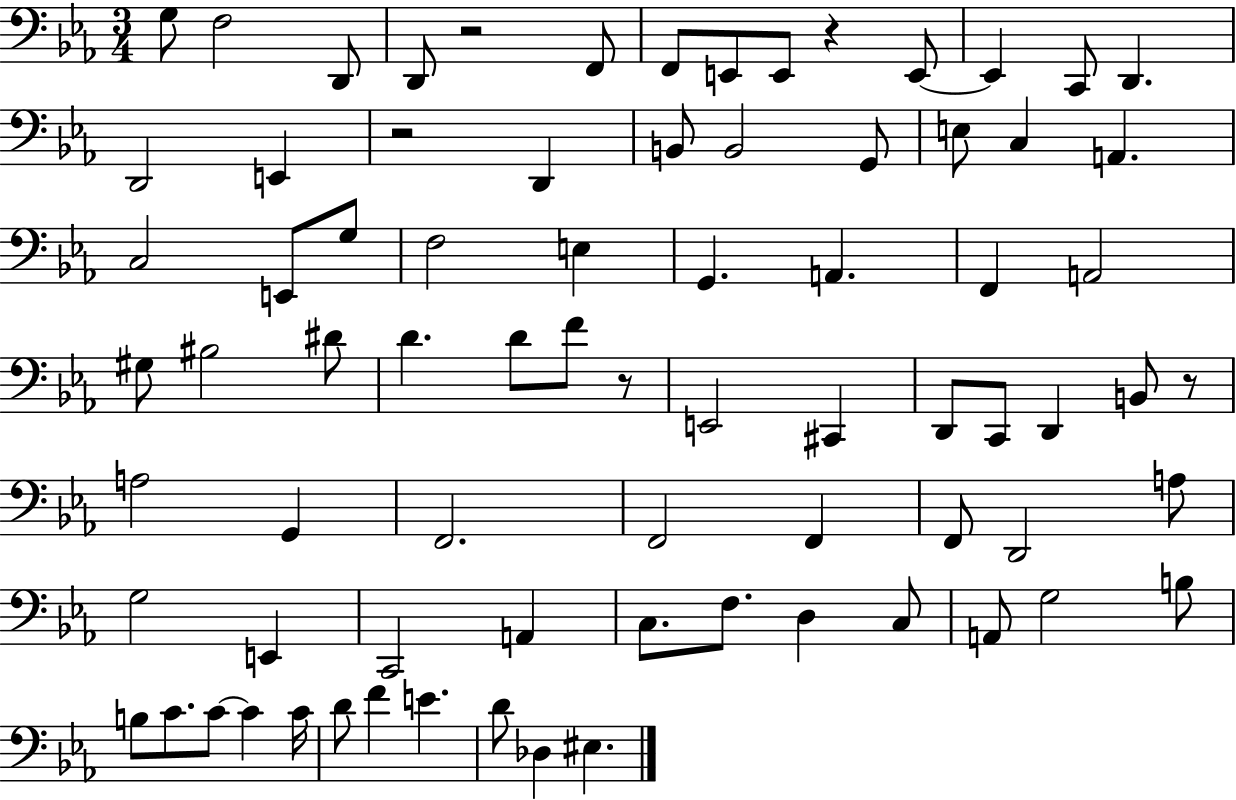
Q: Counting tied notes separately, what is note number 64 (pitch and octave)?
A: C4